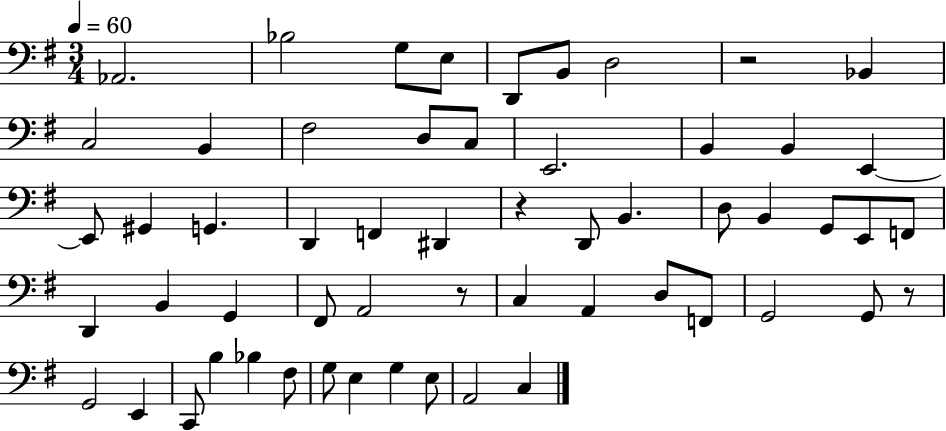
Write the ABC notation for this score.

X:1
T:
M:3/4
L:1/8
Q:1/4=60
K:G clef=bass
_A,,6 | _B,4 G, E, | D,, B,, D,4 | z4 _B,,2 |
C,4 B,,2 | F,4 D, C, | E,,6 | B,,2 B,,2 E,,2- |
E,, ^G,,2 =G,,3 | D,,2 =F,,2 ^D,,2 | z2 D,, B,,3 | D, B,,2 G,, E,, =F,, |
D,,2 B,,2 G,,2 | F,, A,,4 z | C,2 A,,2 D, =F,, | G,,4 G,, z |
G,,4 E,,2 | C,, B,2 _B,2 F, | G, E,2 G,2 E, | A,,4 C,2 |]